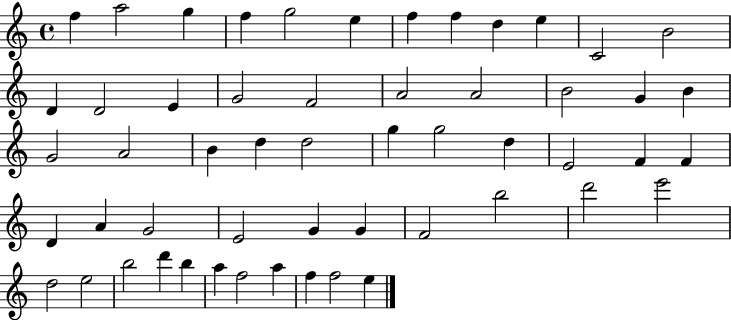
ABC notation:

X:1
T:
M:C
L:1/8
K:C
f2 a4 g2 | f2 g4 e2 | f2 f2 d2 e2 | C4 B4 |
D2 D4 E2 | G4 F4 | A4 A4 | B4 G2 B2 |
G4 A4 | B2 d2 d4 | g2 g4 d2 | E4 F2 F2 |
D2 A2 G4 | E4 G2 G2 | F4 b4 | d'4 e'4 |
d4 e4 | b4 d'2 b2 | a2 f4 a2 | f2 f4 e2 |]